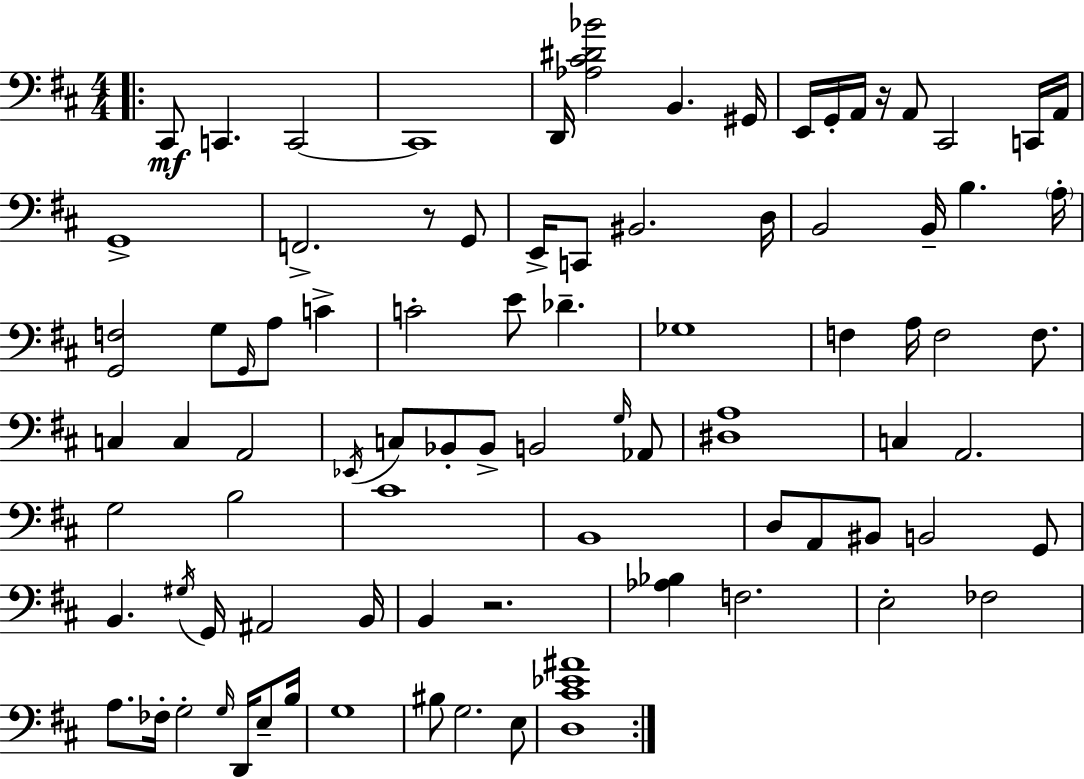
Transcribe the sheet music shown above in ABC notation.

X:1
T:
M:4/4
L:1/8
K:D clef=bass
|: !mf!C,, =C,,3 =C,,4- | =C,,8 | D,,/2 [_A,C^D_B]4 =B,,3 ^G,,/2 | E,,/2 .G,,/2 A,,/2 z/2 A,, C,,4 =C,,/2 A,,/2 |
!accent!G,,8 | !accent!=F,,6 z G,, | !accent!E,,/2 =C,, ^B,,6 D,/2 | B,,4 !tenuto!B,,/2 B,3 .A,/2 |
[G,,=F,]4 G, {G,,/2} A, !accent!=C2 | .=C4 E !tenuto!_D3 | _G,8 | =F,2 A,/2 =F,4 =F,3/2 |
=C,2 =C,2 A,,4 | {/_E,,/2} =C, ._B,, !accent!_B,, =B,,4 {G,/2} _A,, | [^D,A,]8 | =C,2 A,,6 |
G,4 B,4 | C8 | B,,8 | D, A,, ^B,, =B,,4 G,, |
B,,3 {/^G,/2} =G,,/2 ^A,,4 B,,/2 | B,,2 z6 | [_A,_B,]2 =F,6 | .E,4 _F,4 |
A,3/2 ._F,/2 .G,4 {G,/2} D,,/2 !tenuto!E, B,/2 | G,8 | ^B, G,6 E, | [D,C_E^A]8 :|